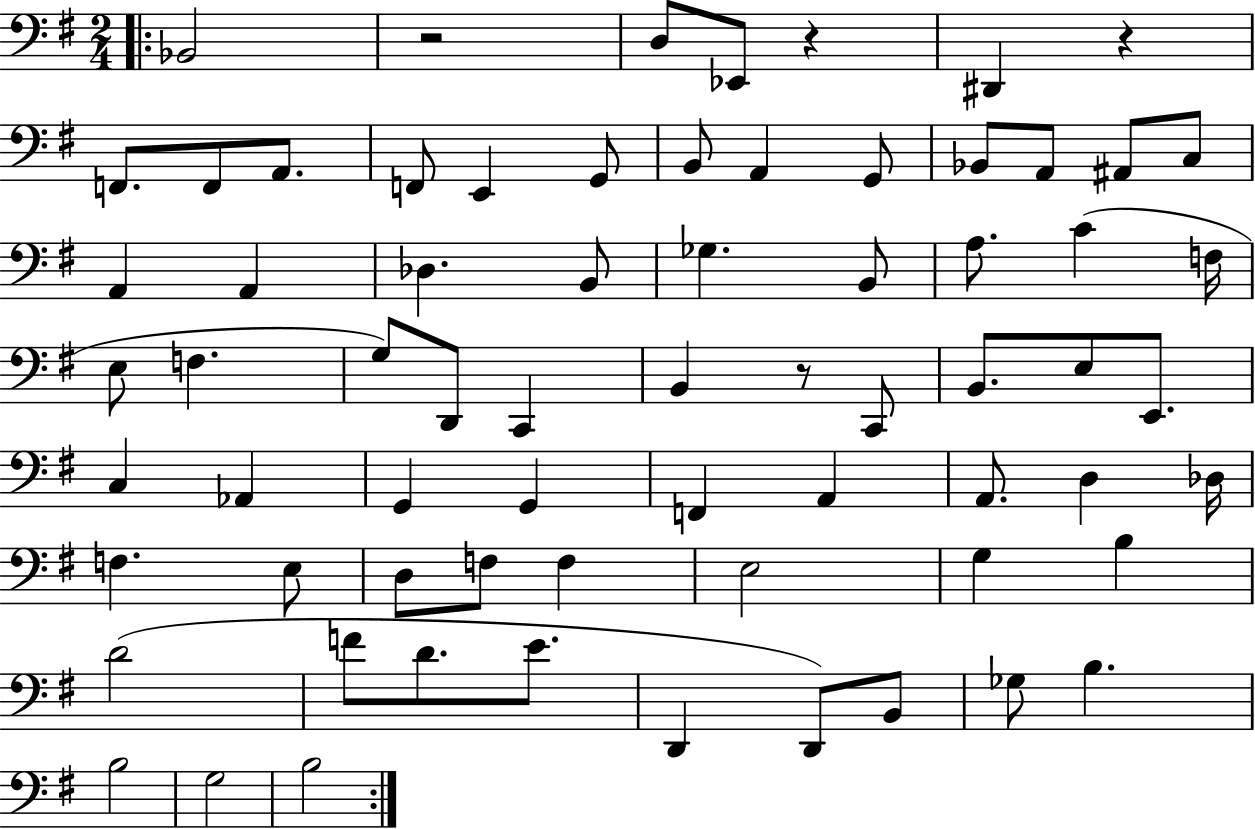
{
  \clef bass
  \numericTimeSignature
  \time 2/4
  \key g \major
  \repeat volta 2 { \bar ".|:" bes,2 | r2 | d8 ees,8 r4 | dis,4 r4 | \break f,8. f,8 a,8. | f,8 e,4 g,8 | b,8 a,4 g,8 | bes,8 a,8 ais,8 c8 | \break a,4 a,4 | des4. b,8 | ges4. b,8 | a8. c'4( f16 | \break e8 f4. | g8) d,8 c,4 | b,4 r8 c,8 | b,8. e8 e,8. | \break c4 aes,4 | g,4 g,4 | f,4 a,4 | a,8. d4 des16 | \break f4. e8 | d8 f8 f4 | e2 | g4 b4 | \break d'2( | f'8 d'8. e'8. | d,4 d,8) b,8 | ges8 b4. | \break b2 | g2 | b2 | }
}